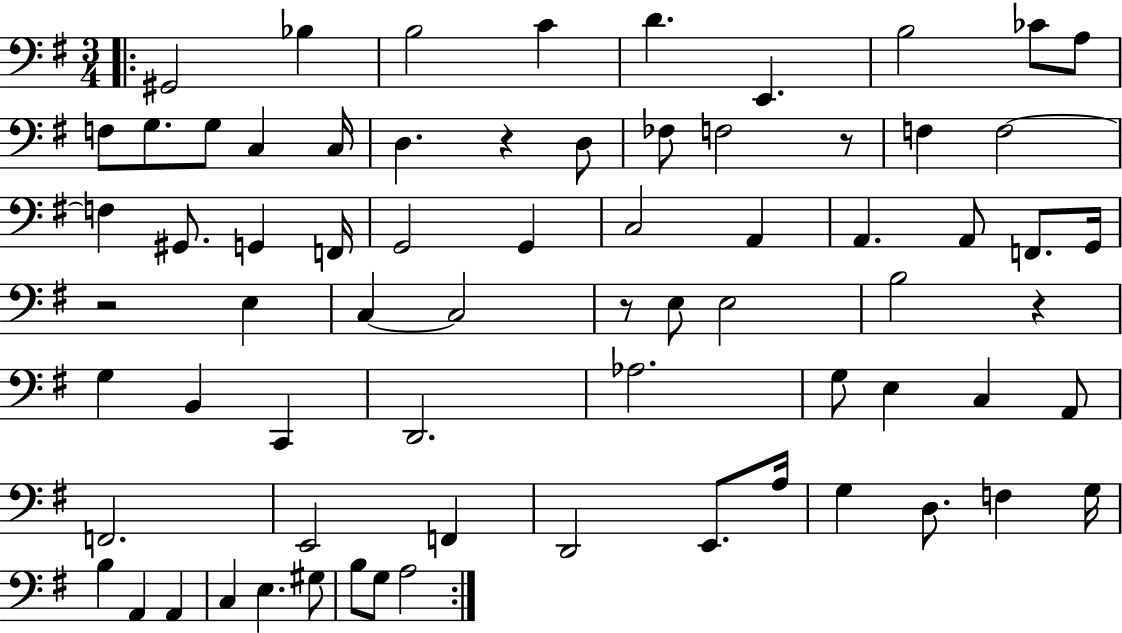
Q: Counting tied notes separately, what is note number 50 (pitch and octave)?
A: F2